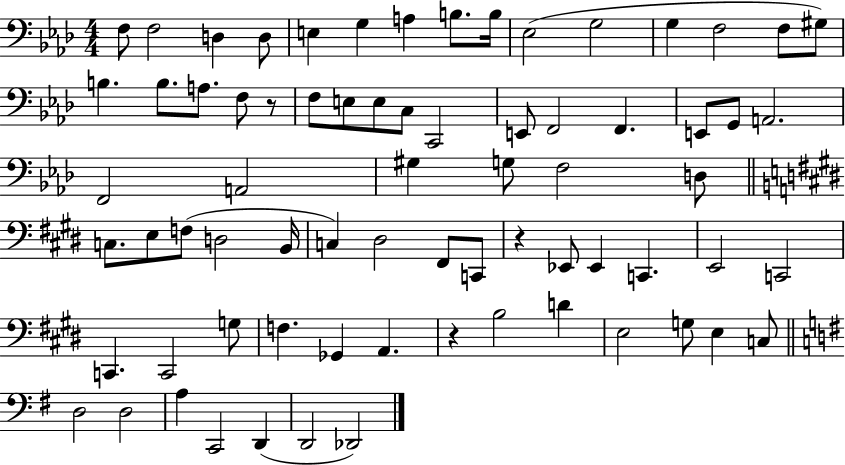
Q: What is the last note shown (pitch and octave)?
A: Db2